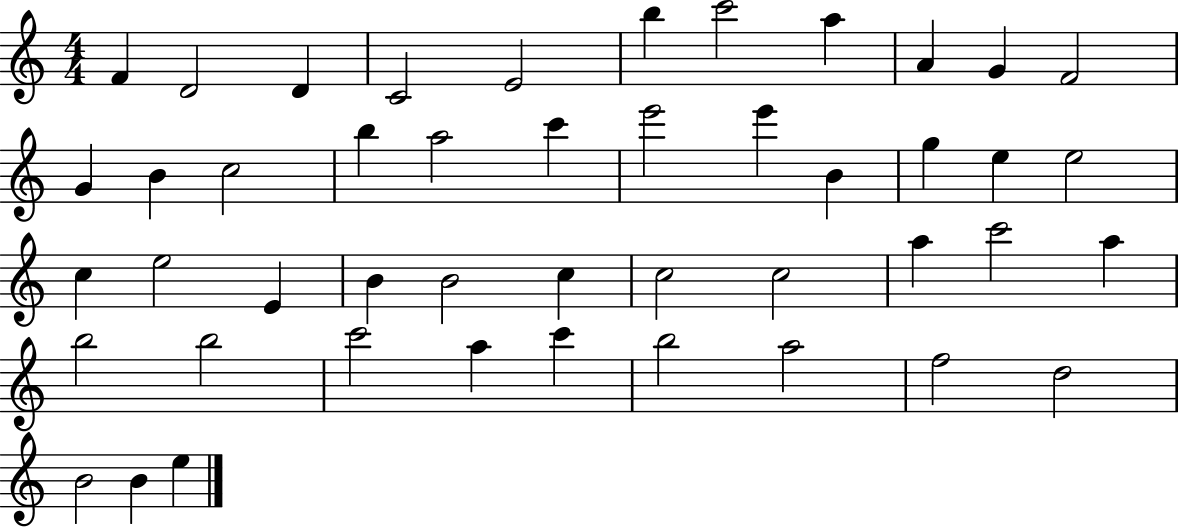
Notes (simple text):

F4/q D4/h D4/q C4/h E4/h B5/q C6/h A5/q A4/q G4/q F4/h G4/q B4/q C5/h B5/q A5/h C6/q E6/h E6/q B4/q G5/q E5/q E5/h C5/q E5/h E4/q B4/q B4/h C5/q C5/h C5/h A5/q C6/h A5/q B5/h B5/h C6/h A5/q C6/q B5/h A5/h F5/h D5/h B4/h B4/q E5/q